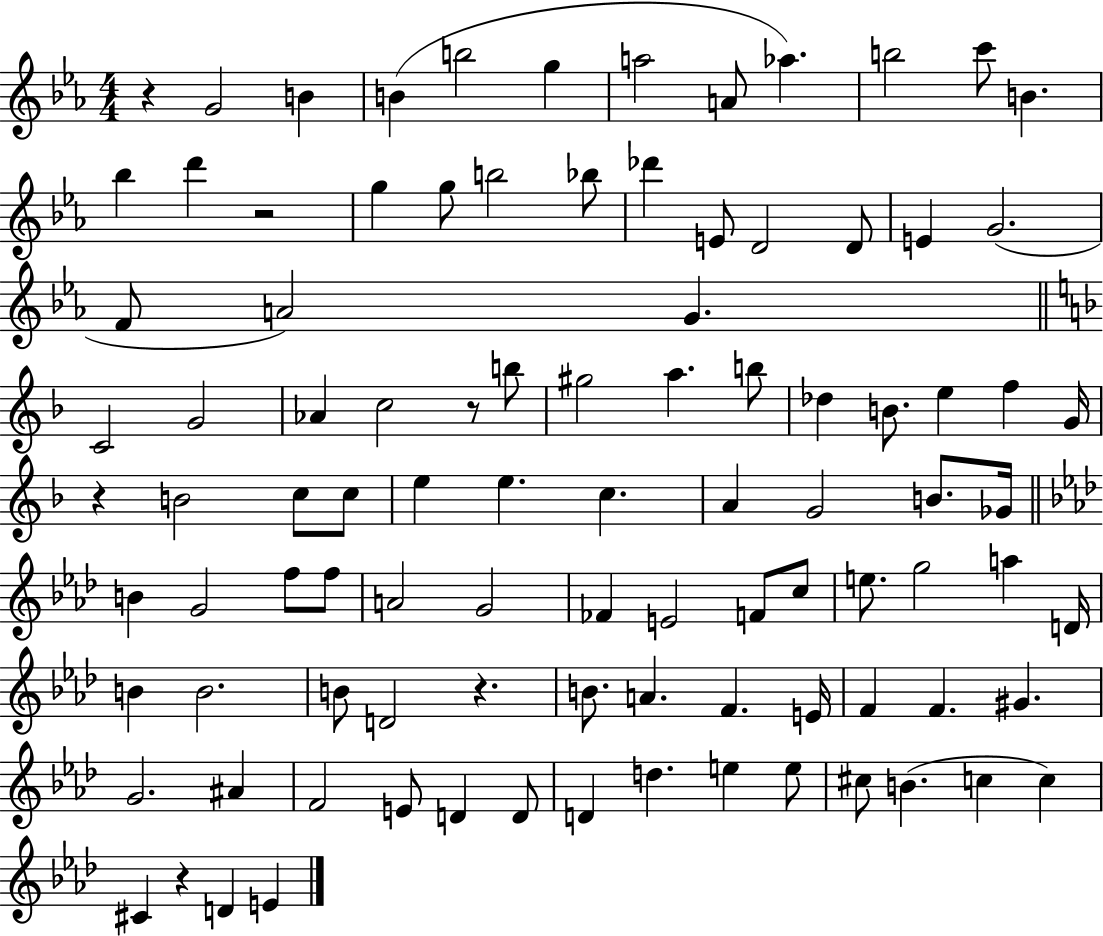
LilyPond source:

{
  \clef treble
  \numericTimeSignature
  \time 4/4
  \key ees \major
  r4 g'2 b'4 | b'4( b''2 g''4 | a''2 a'8 aes''4.) | b''2 c'''8 b'4. | \break bes''4 d'''4 r2 | g''4 g''8 b''2 bes''8 | des'''4 e'8 d'2 d'8 | e'4 g'2.( | \break f'8 a'2) g'4. | \bar "||" \break \key f \major c'2 g'2 | aes'4 c''2 r8 b''8 | gis''2 a''4. b''8 | des''4 b'8. e''4 f''4 g'16 | \break r4 b'2 c''8 c''8 | e''4 e''4. c''4. | a'4 g'2 b'8. ges'16 | \bar "||" \break \key f \minor b'4 g'2 f''8 f''8 | a'2 g'2 | fes'4 e'2 f'8 c''8 | e''8. g''2 a''4 d'16 | \break b'4 b'2. | b'8 d'2 r4. | b'8. a'4. f'4. e'16 | f'4 f'4. gis'4. | \break g'2. ais'4 | f'2 e'8 d'4 d'8 | d'4 d''4. e''4 e''8 | cis''8 b'4.( c''4 c''4) | \break cis'4 r4 d'4 e'4 | \bar "|."
}